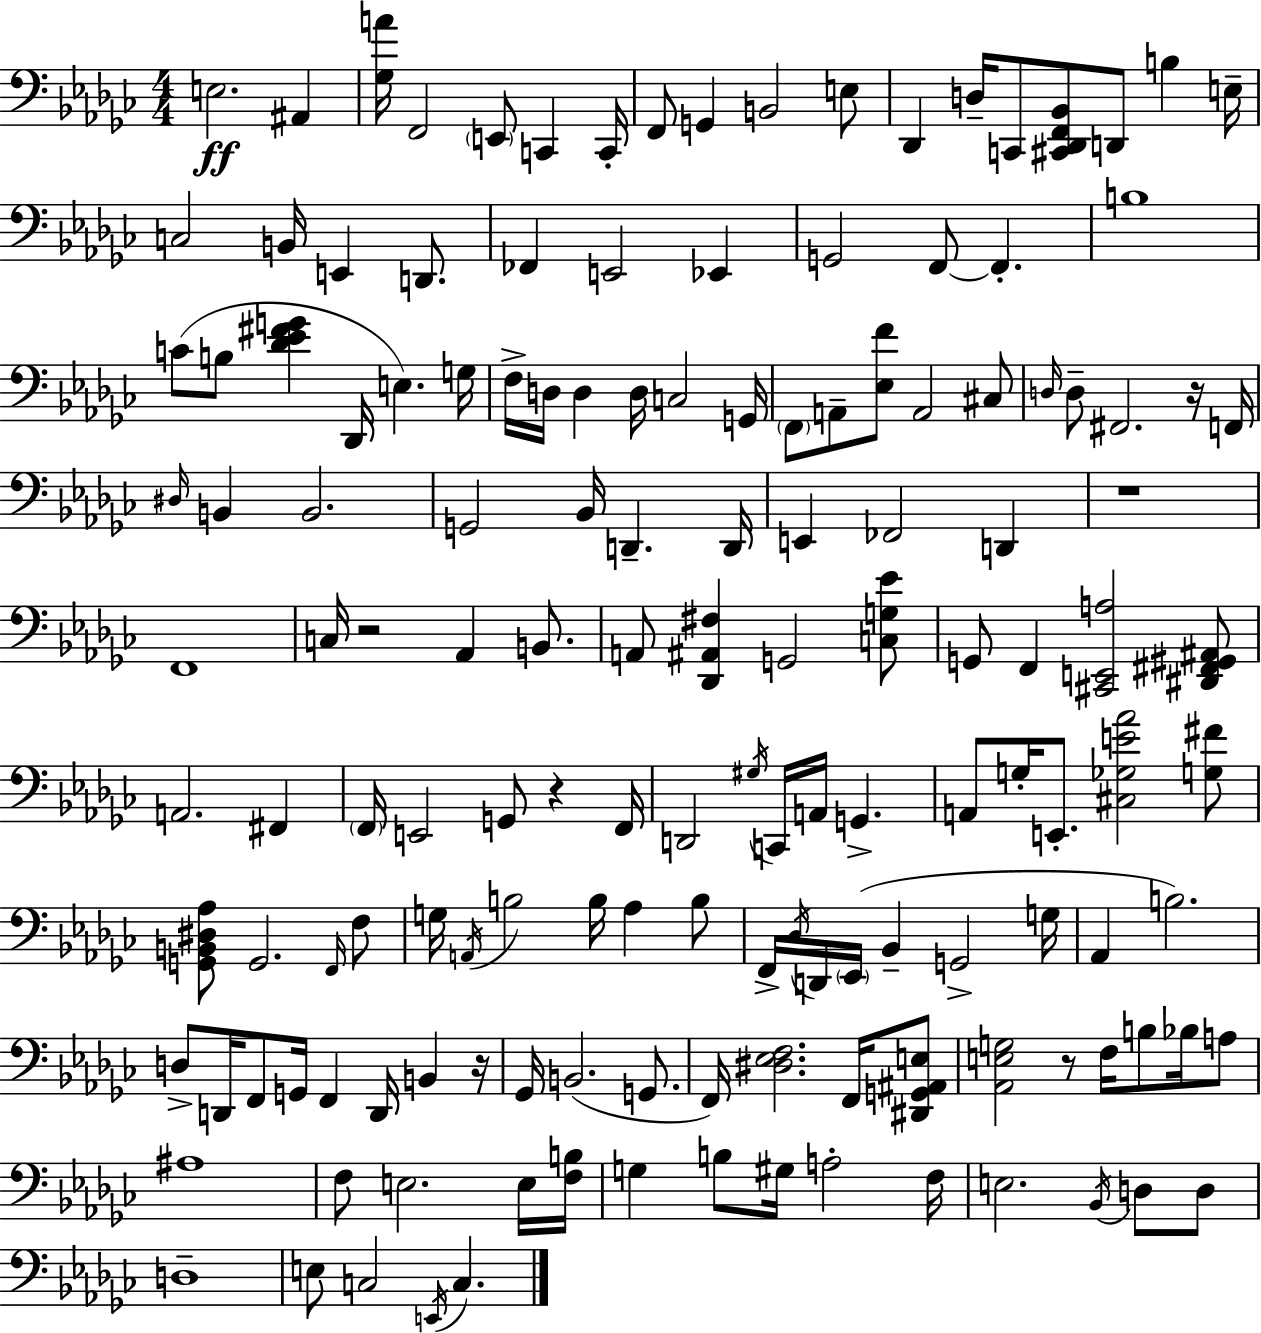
X:1
T:
M:4/4
L:1/8
K:Ebm clef=bass
!ff!=E,6 ^A,,2 | [G,=A]/2 F,,4 =E,, =C,,2 .=C,,/2 | F,, =G,,2 =B,,4 =E, | D,,2 !tenuto!=D,/2 =C,, [^C,,_D,,F,,B,,] =D,, =B,2 !tenuto!=E,/2 |
=C,4 =B,,/2 =E,,2 =D,,3/2 | _F,,2 =E,,4 _E,,2 | =G,,4 F,,- .F,,3 | =B,8 |
(=C =B, [DE^F=G]2 D,,/2 =E,3) =G,/2 | !accent!F,/2 =D,/2 =D,2 =D,/2 =C,4 =G,,/2 | F,, !tenuto!=A,, [E,F] =A,,4 ^C, | {=D,/2} !tenuto!=D, ^F,,6 z/2 =F,,/2 |
{^D,/2} =B,,2 =B,,6 | =G,,4 B,,/2 !tenuto!=D,,3 =D,,/2 | =E,,2 _F,,4 =D,,2 | z8 |
F,,8 | =C,/2 z4 A,,2 =B,,3/2 | =A,, [D,,^A,,^F,]2 =G,,4 [=C,=G,E] | =G,, F,,2 [^C,,=E,,=A,]4 [^D,,^F,,^G,,^A,,] |
=A,,6 ^F,,2 | F,,/2 =E,,4 =G,, z2 F,,/2 | =D,,4 {/^G,/2} =C,,/2 =A,,/2 !accent!=G,,3 | =A,, .=G,/2 .=E,,3/2 [^C,_G,=E_A]4 [=G,^F] |
[=G,,=B,,^D,A,] =G,,6 {F,,/2} F, | =G,/2 {/=A,,/2} =B,4 =B,/2 _A,2 =B, | !accent!F,,/2 {/D,/2} =D,,/2 (E,,/2 !tenuto!B,,2 !accent!=G,,4 =G,/2 | A,,2 =B,6) |
!accent!=D, =D,,/2 F,, =G,,/2 F,,2 =D,,/2 =B,,2 z/2 | G,,/2 (=B,,6 =G,,3/2 | F,,/2) [^D,E,F,]6 F,,/2 [^D,,=G,,^A,,=E,] | [A,,=E,=G,]4 z F,/2 =B, _B,/2 =A, |
^A,8 | F, =E,6 =E,/2 [F,=B,]/2 | =G,2 =B, ^G,/2 .=A,4 F,/2 | =E,6 {/B,,/2} =D, =D, |
!tenuto!=D,8 | =E, =C,4 {/=E,,/2} =C,3 |]